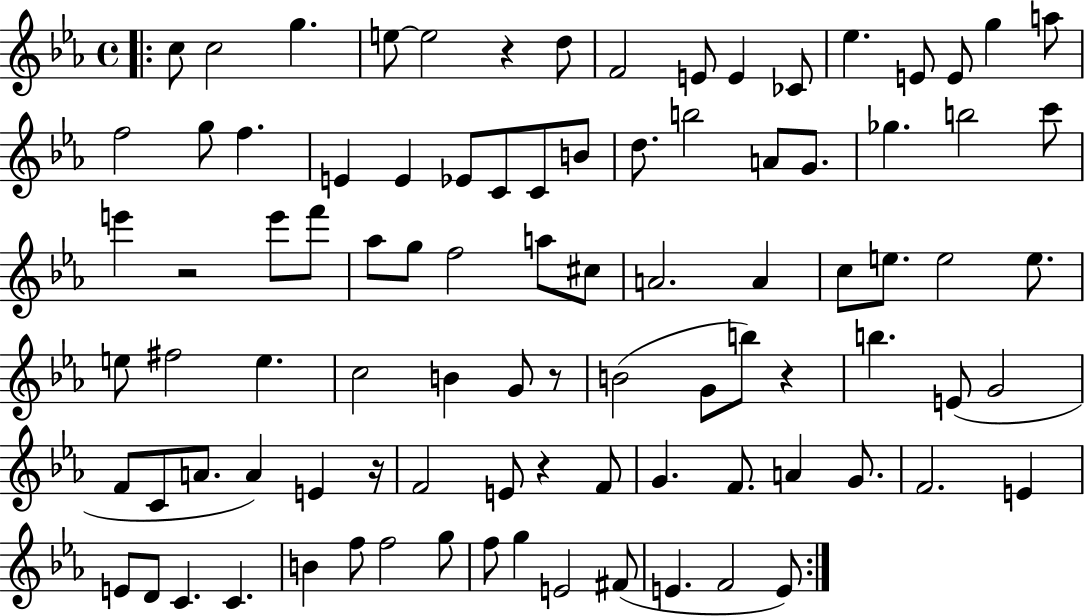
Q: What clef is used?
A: treble